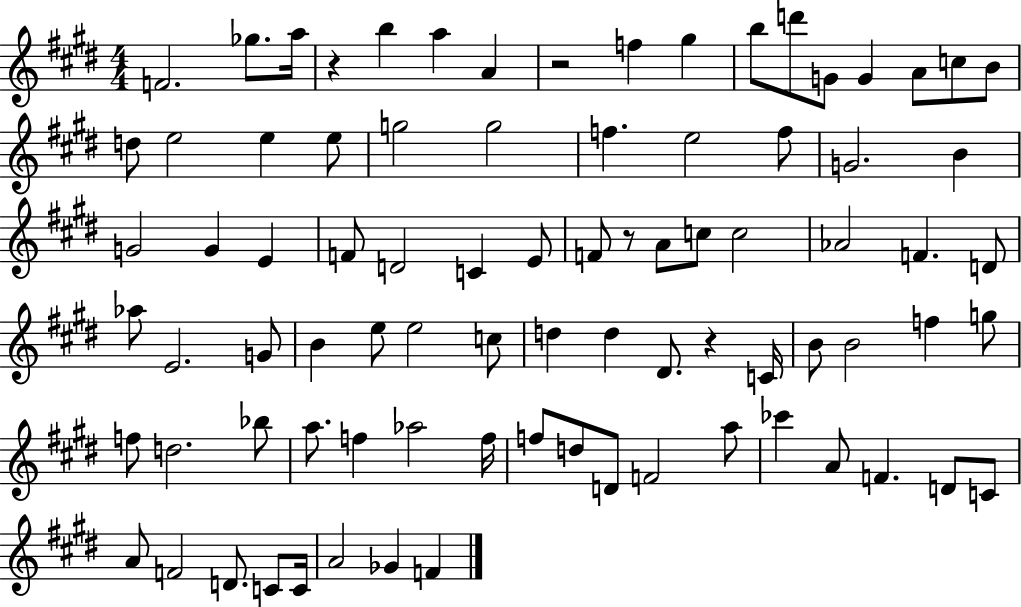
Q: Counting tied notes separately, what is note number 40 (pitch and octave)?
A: D4